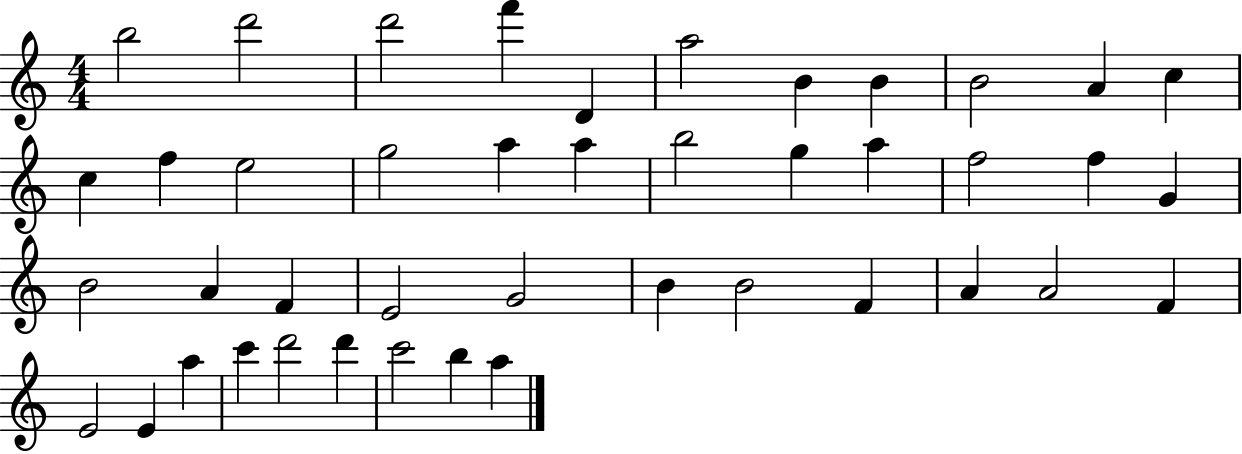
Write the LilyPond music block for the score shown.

{
  \clef treble
  \numericTimeSignature
  \time 4/4
  \key c \major
  b''2 d'''2 | d'''2 f'''4 d'4 | a''2 b'4 b'4 | b'2 a'4 c''4 | \break c''4 f''4 e''2 | g''2 a''4 a''4 | b''2 g''4 a''4 | f''2 f''4 g'4 | \break b'2 a'4 f'4 | e'2 g'2 | b'4 b'2 f'4 | a'4 a'2 f'4 | \break e'2 e'4 a''4 | c'''4 d'''2 d'''4 | c'''2 b''4 a''4 | \bar "|."
}